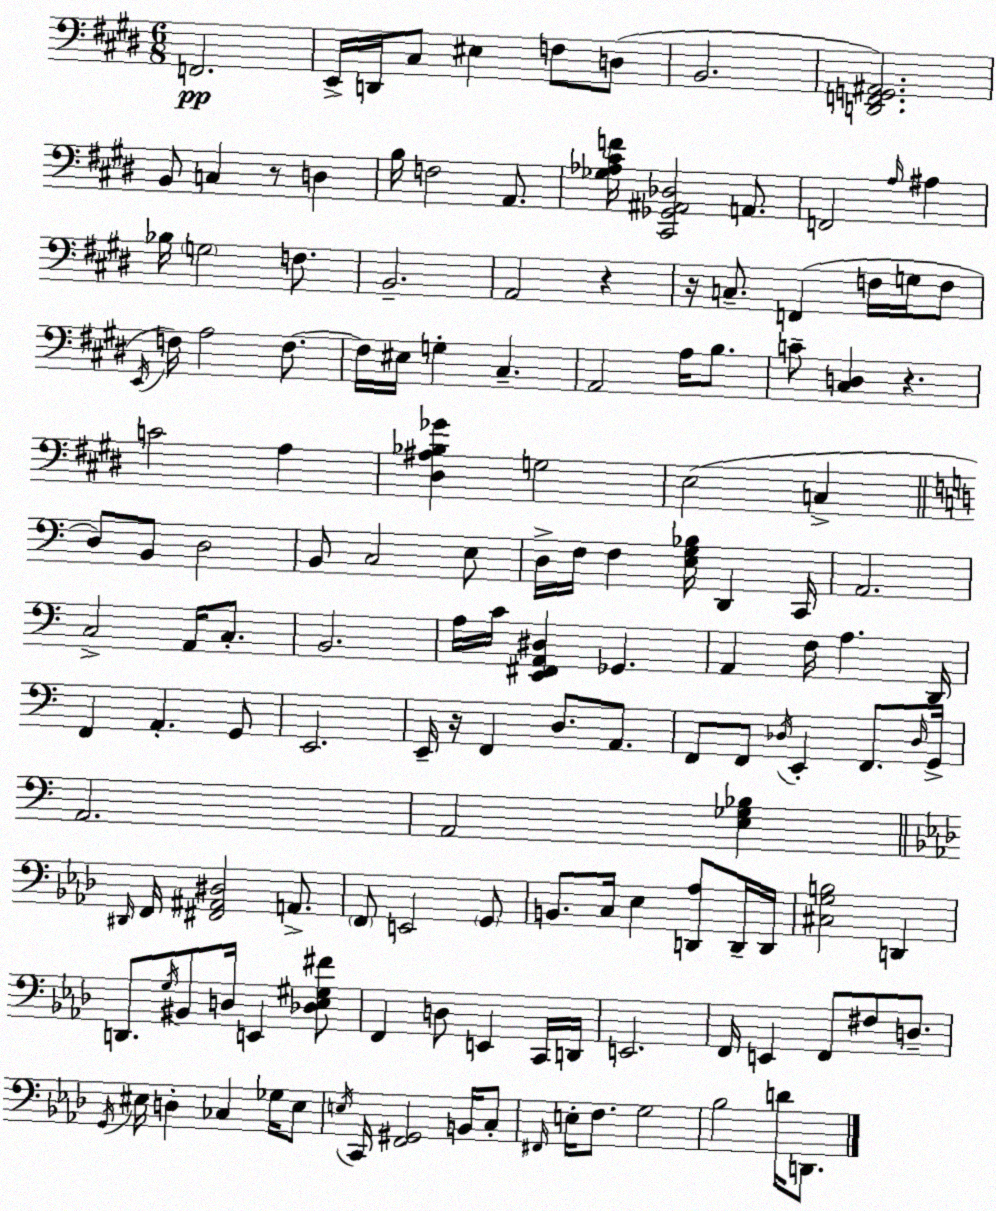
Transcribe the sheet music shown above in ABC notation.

X:1
T:
M:6/8
L:1/8
K:E clef=bass
!pp!=F,,6 | !accent!E,,/2 =D,,/2 C, ^E,2 =F, (=D, | B,,6 | [=D,,=F,,=G,,^A,,]6) |
B,, =C,2 z =D,2 | B,/2 =F,4 A,,3/2 | [_G,_A,C=F]/2 [C,,_G,,^A,,_D,]4 =A,,3/2 | =F,,4 {A,/2} ^A,2 |
_B,/2 =G,4 =F,3/2 | !tenuto!B,,6 | A,,4 z2 | z/2 !tenuto!=C,3/2 (=F,,2 =F,/2 =G,/2 =F, |
{/E,,/2} =F,/2) A,4 =F,3/2- | =F,/2 ^E,/2 .=G,2 !tenuto!C,3 | A,,4 A,/2 B,3/2 | !tenuto!=C [^C,=D,]2 z3 |
=C4 A,2 | [D,^A,_B,_G]2 =G,4 | (E,4 !accent!=C,2 ||
K:C clef=bass
D,) B,, D,4 | B,, C,4 E, | !accent!D,/2 F,/2 F,2 [E,G,_B,]/2 D,,2 C,,/2 | A,,6 |
!accent!C,4 A,,/2 .C,3/2 | B,,6 | A,/2 C/2 [E,,^F,,A,,^D,]2 _G,,3 | A,,2 F,/2 A,3 D,,/2 |
F,,2 .A,,3 G,, | E,,6 | !tenuto!E,,/2 z/2 F,,2 D,3/2 A,,3/2 | F,, F,, {/_D,/2} .E,,2 F,,3/2 {_D,/2} !accent!G,,/2 |
A,,6 | A,,4 [E,_G,_B,]2 ||
K:Fm clef=bass
{^D,,/2} F,,/2 [^F,,^A,,^D,]4 !accent!=A,,3/2 | F,, =E,,4 G,, | =B,,3/2 C,/2 E,2 [=D,,A,] !tenuto!=D,,/2 =D,,/2 | [^C,G,=B,]4 =D,,2 |
=D,,3/2 {/G,/2} ^B,, =D,/2 =E,,2 [_D,_E,^G,^F] | F,,2 =D, =E,,2 C,,/2 =D,,/2 | =E,,6 | F,,/2 =E,,2 F,, ^F, !tenuto!=D,3/2 |
{/G,,/2} ^E,/2 .=D,2 _C,2 _G,/2 ^E, | {/=E,/2} C,,/2 [F,,^G,,]4 =B,,/2 .C, | {^F,,/2} .=E,/2 =F,3/2 G,4 | B,4 =D/2 =D,,3/2 |]